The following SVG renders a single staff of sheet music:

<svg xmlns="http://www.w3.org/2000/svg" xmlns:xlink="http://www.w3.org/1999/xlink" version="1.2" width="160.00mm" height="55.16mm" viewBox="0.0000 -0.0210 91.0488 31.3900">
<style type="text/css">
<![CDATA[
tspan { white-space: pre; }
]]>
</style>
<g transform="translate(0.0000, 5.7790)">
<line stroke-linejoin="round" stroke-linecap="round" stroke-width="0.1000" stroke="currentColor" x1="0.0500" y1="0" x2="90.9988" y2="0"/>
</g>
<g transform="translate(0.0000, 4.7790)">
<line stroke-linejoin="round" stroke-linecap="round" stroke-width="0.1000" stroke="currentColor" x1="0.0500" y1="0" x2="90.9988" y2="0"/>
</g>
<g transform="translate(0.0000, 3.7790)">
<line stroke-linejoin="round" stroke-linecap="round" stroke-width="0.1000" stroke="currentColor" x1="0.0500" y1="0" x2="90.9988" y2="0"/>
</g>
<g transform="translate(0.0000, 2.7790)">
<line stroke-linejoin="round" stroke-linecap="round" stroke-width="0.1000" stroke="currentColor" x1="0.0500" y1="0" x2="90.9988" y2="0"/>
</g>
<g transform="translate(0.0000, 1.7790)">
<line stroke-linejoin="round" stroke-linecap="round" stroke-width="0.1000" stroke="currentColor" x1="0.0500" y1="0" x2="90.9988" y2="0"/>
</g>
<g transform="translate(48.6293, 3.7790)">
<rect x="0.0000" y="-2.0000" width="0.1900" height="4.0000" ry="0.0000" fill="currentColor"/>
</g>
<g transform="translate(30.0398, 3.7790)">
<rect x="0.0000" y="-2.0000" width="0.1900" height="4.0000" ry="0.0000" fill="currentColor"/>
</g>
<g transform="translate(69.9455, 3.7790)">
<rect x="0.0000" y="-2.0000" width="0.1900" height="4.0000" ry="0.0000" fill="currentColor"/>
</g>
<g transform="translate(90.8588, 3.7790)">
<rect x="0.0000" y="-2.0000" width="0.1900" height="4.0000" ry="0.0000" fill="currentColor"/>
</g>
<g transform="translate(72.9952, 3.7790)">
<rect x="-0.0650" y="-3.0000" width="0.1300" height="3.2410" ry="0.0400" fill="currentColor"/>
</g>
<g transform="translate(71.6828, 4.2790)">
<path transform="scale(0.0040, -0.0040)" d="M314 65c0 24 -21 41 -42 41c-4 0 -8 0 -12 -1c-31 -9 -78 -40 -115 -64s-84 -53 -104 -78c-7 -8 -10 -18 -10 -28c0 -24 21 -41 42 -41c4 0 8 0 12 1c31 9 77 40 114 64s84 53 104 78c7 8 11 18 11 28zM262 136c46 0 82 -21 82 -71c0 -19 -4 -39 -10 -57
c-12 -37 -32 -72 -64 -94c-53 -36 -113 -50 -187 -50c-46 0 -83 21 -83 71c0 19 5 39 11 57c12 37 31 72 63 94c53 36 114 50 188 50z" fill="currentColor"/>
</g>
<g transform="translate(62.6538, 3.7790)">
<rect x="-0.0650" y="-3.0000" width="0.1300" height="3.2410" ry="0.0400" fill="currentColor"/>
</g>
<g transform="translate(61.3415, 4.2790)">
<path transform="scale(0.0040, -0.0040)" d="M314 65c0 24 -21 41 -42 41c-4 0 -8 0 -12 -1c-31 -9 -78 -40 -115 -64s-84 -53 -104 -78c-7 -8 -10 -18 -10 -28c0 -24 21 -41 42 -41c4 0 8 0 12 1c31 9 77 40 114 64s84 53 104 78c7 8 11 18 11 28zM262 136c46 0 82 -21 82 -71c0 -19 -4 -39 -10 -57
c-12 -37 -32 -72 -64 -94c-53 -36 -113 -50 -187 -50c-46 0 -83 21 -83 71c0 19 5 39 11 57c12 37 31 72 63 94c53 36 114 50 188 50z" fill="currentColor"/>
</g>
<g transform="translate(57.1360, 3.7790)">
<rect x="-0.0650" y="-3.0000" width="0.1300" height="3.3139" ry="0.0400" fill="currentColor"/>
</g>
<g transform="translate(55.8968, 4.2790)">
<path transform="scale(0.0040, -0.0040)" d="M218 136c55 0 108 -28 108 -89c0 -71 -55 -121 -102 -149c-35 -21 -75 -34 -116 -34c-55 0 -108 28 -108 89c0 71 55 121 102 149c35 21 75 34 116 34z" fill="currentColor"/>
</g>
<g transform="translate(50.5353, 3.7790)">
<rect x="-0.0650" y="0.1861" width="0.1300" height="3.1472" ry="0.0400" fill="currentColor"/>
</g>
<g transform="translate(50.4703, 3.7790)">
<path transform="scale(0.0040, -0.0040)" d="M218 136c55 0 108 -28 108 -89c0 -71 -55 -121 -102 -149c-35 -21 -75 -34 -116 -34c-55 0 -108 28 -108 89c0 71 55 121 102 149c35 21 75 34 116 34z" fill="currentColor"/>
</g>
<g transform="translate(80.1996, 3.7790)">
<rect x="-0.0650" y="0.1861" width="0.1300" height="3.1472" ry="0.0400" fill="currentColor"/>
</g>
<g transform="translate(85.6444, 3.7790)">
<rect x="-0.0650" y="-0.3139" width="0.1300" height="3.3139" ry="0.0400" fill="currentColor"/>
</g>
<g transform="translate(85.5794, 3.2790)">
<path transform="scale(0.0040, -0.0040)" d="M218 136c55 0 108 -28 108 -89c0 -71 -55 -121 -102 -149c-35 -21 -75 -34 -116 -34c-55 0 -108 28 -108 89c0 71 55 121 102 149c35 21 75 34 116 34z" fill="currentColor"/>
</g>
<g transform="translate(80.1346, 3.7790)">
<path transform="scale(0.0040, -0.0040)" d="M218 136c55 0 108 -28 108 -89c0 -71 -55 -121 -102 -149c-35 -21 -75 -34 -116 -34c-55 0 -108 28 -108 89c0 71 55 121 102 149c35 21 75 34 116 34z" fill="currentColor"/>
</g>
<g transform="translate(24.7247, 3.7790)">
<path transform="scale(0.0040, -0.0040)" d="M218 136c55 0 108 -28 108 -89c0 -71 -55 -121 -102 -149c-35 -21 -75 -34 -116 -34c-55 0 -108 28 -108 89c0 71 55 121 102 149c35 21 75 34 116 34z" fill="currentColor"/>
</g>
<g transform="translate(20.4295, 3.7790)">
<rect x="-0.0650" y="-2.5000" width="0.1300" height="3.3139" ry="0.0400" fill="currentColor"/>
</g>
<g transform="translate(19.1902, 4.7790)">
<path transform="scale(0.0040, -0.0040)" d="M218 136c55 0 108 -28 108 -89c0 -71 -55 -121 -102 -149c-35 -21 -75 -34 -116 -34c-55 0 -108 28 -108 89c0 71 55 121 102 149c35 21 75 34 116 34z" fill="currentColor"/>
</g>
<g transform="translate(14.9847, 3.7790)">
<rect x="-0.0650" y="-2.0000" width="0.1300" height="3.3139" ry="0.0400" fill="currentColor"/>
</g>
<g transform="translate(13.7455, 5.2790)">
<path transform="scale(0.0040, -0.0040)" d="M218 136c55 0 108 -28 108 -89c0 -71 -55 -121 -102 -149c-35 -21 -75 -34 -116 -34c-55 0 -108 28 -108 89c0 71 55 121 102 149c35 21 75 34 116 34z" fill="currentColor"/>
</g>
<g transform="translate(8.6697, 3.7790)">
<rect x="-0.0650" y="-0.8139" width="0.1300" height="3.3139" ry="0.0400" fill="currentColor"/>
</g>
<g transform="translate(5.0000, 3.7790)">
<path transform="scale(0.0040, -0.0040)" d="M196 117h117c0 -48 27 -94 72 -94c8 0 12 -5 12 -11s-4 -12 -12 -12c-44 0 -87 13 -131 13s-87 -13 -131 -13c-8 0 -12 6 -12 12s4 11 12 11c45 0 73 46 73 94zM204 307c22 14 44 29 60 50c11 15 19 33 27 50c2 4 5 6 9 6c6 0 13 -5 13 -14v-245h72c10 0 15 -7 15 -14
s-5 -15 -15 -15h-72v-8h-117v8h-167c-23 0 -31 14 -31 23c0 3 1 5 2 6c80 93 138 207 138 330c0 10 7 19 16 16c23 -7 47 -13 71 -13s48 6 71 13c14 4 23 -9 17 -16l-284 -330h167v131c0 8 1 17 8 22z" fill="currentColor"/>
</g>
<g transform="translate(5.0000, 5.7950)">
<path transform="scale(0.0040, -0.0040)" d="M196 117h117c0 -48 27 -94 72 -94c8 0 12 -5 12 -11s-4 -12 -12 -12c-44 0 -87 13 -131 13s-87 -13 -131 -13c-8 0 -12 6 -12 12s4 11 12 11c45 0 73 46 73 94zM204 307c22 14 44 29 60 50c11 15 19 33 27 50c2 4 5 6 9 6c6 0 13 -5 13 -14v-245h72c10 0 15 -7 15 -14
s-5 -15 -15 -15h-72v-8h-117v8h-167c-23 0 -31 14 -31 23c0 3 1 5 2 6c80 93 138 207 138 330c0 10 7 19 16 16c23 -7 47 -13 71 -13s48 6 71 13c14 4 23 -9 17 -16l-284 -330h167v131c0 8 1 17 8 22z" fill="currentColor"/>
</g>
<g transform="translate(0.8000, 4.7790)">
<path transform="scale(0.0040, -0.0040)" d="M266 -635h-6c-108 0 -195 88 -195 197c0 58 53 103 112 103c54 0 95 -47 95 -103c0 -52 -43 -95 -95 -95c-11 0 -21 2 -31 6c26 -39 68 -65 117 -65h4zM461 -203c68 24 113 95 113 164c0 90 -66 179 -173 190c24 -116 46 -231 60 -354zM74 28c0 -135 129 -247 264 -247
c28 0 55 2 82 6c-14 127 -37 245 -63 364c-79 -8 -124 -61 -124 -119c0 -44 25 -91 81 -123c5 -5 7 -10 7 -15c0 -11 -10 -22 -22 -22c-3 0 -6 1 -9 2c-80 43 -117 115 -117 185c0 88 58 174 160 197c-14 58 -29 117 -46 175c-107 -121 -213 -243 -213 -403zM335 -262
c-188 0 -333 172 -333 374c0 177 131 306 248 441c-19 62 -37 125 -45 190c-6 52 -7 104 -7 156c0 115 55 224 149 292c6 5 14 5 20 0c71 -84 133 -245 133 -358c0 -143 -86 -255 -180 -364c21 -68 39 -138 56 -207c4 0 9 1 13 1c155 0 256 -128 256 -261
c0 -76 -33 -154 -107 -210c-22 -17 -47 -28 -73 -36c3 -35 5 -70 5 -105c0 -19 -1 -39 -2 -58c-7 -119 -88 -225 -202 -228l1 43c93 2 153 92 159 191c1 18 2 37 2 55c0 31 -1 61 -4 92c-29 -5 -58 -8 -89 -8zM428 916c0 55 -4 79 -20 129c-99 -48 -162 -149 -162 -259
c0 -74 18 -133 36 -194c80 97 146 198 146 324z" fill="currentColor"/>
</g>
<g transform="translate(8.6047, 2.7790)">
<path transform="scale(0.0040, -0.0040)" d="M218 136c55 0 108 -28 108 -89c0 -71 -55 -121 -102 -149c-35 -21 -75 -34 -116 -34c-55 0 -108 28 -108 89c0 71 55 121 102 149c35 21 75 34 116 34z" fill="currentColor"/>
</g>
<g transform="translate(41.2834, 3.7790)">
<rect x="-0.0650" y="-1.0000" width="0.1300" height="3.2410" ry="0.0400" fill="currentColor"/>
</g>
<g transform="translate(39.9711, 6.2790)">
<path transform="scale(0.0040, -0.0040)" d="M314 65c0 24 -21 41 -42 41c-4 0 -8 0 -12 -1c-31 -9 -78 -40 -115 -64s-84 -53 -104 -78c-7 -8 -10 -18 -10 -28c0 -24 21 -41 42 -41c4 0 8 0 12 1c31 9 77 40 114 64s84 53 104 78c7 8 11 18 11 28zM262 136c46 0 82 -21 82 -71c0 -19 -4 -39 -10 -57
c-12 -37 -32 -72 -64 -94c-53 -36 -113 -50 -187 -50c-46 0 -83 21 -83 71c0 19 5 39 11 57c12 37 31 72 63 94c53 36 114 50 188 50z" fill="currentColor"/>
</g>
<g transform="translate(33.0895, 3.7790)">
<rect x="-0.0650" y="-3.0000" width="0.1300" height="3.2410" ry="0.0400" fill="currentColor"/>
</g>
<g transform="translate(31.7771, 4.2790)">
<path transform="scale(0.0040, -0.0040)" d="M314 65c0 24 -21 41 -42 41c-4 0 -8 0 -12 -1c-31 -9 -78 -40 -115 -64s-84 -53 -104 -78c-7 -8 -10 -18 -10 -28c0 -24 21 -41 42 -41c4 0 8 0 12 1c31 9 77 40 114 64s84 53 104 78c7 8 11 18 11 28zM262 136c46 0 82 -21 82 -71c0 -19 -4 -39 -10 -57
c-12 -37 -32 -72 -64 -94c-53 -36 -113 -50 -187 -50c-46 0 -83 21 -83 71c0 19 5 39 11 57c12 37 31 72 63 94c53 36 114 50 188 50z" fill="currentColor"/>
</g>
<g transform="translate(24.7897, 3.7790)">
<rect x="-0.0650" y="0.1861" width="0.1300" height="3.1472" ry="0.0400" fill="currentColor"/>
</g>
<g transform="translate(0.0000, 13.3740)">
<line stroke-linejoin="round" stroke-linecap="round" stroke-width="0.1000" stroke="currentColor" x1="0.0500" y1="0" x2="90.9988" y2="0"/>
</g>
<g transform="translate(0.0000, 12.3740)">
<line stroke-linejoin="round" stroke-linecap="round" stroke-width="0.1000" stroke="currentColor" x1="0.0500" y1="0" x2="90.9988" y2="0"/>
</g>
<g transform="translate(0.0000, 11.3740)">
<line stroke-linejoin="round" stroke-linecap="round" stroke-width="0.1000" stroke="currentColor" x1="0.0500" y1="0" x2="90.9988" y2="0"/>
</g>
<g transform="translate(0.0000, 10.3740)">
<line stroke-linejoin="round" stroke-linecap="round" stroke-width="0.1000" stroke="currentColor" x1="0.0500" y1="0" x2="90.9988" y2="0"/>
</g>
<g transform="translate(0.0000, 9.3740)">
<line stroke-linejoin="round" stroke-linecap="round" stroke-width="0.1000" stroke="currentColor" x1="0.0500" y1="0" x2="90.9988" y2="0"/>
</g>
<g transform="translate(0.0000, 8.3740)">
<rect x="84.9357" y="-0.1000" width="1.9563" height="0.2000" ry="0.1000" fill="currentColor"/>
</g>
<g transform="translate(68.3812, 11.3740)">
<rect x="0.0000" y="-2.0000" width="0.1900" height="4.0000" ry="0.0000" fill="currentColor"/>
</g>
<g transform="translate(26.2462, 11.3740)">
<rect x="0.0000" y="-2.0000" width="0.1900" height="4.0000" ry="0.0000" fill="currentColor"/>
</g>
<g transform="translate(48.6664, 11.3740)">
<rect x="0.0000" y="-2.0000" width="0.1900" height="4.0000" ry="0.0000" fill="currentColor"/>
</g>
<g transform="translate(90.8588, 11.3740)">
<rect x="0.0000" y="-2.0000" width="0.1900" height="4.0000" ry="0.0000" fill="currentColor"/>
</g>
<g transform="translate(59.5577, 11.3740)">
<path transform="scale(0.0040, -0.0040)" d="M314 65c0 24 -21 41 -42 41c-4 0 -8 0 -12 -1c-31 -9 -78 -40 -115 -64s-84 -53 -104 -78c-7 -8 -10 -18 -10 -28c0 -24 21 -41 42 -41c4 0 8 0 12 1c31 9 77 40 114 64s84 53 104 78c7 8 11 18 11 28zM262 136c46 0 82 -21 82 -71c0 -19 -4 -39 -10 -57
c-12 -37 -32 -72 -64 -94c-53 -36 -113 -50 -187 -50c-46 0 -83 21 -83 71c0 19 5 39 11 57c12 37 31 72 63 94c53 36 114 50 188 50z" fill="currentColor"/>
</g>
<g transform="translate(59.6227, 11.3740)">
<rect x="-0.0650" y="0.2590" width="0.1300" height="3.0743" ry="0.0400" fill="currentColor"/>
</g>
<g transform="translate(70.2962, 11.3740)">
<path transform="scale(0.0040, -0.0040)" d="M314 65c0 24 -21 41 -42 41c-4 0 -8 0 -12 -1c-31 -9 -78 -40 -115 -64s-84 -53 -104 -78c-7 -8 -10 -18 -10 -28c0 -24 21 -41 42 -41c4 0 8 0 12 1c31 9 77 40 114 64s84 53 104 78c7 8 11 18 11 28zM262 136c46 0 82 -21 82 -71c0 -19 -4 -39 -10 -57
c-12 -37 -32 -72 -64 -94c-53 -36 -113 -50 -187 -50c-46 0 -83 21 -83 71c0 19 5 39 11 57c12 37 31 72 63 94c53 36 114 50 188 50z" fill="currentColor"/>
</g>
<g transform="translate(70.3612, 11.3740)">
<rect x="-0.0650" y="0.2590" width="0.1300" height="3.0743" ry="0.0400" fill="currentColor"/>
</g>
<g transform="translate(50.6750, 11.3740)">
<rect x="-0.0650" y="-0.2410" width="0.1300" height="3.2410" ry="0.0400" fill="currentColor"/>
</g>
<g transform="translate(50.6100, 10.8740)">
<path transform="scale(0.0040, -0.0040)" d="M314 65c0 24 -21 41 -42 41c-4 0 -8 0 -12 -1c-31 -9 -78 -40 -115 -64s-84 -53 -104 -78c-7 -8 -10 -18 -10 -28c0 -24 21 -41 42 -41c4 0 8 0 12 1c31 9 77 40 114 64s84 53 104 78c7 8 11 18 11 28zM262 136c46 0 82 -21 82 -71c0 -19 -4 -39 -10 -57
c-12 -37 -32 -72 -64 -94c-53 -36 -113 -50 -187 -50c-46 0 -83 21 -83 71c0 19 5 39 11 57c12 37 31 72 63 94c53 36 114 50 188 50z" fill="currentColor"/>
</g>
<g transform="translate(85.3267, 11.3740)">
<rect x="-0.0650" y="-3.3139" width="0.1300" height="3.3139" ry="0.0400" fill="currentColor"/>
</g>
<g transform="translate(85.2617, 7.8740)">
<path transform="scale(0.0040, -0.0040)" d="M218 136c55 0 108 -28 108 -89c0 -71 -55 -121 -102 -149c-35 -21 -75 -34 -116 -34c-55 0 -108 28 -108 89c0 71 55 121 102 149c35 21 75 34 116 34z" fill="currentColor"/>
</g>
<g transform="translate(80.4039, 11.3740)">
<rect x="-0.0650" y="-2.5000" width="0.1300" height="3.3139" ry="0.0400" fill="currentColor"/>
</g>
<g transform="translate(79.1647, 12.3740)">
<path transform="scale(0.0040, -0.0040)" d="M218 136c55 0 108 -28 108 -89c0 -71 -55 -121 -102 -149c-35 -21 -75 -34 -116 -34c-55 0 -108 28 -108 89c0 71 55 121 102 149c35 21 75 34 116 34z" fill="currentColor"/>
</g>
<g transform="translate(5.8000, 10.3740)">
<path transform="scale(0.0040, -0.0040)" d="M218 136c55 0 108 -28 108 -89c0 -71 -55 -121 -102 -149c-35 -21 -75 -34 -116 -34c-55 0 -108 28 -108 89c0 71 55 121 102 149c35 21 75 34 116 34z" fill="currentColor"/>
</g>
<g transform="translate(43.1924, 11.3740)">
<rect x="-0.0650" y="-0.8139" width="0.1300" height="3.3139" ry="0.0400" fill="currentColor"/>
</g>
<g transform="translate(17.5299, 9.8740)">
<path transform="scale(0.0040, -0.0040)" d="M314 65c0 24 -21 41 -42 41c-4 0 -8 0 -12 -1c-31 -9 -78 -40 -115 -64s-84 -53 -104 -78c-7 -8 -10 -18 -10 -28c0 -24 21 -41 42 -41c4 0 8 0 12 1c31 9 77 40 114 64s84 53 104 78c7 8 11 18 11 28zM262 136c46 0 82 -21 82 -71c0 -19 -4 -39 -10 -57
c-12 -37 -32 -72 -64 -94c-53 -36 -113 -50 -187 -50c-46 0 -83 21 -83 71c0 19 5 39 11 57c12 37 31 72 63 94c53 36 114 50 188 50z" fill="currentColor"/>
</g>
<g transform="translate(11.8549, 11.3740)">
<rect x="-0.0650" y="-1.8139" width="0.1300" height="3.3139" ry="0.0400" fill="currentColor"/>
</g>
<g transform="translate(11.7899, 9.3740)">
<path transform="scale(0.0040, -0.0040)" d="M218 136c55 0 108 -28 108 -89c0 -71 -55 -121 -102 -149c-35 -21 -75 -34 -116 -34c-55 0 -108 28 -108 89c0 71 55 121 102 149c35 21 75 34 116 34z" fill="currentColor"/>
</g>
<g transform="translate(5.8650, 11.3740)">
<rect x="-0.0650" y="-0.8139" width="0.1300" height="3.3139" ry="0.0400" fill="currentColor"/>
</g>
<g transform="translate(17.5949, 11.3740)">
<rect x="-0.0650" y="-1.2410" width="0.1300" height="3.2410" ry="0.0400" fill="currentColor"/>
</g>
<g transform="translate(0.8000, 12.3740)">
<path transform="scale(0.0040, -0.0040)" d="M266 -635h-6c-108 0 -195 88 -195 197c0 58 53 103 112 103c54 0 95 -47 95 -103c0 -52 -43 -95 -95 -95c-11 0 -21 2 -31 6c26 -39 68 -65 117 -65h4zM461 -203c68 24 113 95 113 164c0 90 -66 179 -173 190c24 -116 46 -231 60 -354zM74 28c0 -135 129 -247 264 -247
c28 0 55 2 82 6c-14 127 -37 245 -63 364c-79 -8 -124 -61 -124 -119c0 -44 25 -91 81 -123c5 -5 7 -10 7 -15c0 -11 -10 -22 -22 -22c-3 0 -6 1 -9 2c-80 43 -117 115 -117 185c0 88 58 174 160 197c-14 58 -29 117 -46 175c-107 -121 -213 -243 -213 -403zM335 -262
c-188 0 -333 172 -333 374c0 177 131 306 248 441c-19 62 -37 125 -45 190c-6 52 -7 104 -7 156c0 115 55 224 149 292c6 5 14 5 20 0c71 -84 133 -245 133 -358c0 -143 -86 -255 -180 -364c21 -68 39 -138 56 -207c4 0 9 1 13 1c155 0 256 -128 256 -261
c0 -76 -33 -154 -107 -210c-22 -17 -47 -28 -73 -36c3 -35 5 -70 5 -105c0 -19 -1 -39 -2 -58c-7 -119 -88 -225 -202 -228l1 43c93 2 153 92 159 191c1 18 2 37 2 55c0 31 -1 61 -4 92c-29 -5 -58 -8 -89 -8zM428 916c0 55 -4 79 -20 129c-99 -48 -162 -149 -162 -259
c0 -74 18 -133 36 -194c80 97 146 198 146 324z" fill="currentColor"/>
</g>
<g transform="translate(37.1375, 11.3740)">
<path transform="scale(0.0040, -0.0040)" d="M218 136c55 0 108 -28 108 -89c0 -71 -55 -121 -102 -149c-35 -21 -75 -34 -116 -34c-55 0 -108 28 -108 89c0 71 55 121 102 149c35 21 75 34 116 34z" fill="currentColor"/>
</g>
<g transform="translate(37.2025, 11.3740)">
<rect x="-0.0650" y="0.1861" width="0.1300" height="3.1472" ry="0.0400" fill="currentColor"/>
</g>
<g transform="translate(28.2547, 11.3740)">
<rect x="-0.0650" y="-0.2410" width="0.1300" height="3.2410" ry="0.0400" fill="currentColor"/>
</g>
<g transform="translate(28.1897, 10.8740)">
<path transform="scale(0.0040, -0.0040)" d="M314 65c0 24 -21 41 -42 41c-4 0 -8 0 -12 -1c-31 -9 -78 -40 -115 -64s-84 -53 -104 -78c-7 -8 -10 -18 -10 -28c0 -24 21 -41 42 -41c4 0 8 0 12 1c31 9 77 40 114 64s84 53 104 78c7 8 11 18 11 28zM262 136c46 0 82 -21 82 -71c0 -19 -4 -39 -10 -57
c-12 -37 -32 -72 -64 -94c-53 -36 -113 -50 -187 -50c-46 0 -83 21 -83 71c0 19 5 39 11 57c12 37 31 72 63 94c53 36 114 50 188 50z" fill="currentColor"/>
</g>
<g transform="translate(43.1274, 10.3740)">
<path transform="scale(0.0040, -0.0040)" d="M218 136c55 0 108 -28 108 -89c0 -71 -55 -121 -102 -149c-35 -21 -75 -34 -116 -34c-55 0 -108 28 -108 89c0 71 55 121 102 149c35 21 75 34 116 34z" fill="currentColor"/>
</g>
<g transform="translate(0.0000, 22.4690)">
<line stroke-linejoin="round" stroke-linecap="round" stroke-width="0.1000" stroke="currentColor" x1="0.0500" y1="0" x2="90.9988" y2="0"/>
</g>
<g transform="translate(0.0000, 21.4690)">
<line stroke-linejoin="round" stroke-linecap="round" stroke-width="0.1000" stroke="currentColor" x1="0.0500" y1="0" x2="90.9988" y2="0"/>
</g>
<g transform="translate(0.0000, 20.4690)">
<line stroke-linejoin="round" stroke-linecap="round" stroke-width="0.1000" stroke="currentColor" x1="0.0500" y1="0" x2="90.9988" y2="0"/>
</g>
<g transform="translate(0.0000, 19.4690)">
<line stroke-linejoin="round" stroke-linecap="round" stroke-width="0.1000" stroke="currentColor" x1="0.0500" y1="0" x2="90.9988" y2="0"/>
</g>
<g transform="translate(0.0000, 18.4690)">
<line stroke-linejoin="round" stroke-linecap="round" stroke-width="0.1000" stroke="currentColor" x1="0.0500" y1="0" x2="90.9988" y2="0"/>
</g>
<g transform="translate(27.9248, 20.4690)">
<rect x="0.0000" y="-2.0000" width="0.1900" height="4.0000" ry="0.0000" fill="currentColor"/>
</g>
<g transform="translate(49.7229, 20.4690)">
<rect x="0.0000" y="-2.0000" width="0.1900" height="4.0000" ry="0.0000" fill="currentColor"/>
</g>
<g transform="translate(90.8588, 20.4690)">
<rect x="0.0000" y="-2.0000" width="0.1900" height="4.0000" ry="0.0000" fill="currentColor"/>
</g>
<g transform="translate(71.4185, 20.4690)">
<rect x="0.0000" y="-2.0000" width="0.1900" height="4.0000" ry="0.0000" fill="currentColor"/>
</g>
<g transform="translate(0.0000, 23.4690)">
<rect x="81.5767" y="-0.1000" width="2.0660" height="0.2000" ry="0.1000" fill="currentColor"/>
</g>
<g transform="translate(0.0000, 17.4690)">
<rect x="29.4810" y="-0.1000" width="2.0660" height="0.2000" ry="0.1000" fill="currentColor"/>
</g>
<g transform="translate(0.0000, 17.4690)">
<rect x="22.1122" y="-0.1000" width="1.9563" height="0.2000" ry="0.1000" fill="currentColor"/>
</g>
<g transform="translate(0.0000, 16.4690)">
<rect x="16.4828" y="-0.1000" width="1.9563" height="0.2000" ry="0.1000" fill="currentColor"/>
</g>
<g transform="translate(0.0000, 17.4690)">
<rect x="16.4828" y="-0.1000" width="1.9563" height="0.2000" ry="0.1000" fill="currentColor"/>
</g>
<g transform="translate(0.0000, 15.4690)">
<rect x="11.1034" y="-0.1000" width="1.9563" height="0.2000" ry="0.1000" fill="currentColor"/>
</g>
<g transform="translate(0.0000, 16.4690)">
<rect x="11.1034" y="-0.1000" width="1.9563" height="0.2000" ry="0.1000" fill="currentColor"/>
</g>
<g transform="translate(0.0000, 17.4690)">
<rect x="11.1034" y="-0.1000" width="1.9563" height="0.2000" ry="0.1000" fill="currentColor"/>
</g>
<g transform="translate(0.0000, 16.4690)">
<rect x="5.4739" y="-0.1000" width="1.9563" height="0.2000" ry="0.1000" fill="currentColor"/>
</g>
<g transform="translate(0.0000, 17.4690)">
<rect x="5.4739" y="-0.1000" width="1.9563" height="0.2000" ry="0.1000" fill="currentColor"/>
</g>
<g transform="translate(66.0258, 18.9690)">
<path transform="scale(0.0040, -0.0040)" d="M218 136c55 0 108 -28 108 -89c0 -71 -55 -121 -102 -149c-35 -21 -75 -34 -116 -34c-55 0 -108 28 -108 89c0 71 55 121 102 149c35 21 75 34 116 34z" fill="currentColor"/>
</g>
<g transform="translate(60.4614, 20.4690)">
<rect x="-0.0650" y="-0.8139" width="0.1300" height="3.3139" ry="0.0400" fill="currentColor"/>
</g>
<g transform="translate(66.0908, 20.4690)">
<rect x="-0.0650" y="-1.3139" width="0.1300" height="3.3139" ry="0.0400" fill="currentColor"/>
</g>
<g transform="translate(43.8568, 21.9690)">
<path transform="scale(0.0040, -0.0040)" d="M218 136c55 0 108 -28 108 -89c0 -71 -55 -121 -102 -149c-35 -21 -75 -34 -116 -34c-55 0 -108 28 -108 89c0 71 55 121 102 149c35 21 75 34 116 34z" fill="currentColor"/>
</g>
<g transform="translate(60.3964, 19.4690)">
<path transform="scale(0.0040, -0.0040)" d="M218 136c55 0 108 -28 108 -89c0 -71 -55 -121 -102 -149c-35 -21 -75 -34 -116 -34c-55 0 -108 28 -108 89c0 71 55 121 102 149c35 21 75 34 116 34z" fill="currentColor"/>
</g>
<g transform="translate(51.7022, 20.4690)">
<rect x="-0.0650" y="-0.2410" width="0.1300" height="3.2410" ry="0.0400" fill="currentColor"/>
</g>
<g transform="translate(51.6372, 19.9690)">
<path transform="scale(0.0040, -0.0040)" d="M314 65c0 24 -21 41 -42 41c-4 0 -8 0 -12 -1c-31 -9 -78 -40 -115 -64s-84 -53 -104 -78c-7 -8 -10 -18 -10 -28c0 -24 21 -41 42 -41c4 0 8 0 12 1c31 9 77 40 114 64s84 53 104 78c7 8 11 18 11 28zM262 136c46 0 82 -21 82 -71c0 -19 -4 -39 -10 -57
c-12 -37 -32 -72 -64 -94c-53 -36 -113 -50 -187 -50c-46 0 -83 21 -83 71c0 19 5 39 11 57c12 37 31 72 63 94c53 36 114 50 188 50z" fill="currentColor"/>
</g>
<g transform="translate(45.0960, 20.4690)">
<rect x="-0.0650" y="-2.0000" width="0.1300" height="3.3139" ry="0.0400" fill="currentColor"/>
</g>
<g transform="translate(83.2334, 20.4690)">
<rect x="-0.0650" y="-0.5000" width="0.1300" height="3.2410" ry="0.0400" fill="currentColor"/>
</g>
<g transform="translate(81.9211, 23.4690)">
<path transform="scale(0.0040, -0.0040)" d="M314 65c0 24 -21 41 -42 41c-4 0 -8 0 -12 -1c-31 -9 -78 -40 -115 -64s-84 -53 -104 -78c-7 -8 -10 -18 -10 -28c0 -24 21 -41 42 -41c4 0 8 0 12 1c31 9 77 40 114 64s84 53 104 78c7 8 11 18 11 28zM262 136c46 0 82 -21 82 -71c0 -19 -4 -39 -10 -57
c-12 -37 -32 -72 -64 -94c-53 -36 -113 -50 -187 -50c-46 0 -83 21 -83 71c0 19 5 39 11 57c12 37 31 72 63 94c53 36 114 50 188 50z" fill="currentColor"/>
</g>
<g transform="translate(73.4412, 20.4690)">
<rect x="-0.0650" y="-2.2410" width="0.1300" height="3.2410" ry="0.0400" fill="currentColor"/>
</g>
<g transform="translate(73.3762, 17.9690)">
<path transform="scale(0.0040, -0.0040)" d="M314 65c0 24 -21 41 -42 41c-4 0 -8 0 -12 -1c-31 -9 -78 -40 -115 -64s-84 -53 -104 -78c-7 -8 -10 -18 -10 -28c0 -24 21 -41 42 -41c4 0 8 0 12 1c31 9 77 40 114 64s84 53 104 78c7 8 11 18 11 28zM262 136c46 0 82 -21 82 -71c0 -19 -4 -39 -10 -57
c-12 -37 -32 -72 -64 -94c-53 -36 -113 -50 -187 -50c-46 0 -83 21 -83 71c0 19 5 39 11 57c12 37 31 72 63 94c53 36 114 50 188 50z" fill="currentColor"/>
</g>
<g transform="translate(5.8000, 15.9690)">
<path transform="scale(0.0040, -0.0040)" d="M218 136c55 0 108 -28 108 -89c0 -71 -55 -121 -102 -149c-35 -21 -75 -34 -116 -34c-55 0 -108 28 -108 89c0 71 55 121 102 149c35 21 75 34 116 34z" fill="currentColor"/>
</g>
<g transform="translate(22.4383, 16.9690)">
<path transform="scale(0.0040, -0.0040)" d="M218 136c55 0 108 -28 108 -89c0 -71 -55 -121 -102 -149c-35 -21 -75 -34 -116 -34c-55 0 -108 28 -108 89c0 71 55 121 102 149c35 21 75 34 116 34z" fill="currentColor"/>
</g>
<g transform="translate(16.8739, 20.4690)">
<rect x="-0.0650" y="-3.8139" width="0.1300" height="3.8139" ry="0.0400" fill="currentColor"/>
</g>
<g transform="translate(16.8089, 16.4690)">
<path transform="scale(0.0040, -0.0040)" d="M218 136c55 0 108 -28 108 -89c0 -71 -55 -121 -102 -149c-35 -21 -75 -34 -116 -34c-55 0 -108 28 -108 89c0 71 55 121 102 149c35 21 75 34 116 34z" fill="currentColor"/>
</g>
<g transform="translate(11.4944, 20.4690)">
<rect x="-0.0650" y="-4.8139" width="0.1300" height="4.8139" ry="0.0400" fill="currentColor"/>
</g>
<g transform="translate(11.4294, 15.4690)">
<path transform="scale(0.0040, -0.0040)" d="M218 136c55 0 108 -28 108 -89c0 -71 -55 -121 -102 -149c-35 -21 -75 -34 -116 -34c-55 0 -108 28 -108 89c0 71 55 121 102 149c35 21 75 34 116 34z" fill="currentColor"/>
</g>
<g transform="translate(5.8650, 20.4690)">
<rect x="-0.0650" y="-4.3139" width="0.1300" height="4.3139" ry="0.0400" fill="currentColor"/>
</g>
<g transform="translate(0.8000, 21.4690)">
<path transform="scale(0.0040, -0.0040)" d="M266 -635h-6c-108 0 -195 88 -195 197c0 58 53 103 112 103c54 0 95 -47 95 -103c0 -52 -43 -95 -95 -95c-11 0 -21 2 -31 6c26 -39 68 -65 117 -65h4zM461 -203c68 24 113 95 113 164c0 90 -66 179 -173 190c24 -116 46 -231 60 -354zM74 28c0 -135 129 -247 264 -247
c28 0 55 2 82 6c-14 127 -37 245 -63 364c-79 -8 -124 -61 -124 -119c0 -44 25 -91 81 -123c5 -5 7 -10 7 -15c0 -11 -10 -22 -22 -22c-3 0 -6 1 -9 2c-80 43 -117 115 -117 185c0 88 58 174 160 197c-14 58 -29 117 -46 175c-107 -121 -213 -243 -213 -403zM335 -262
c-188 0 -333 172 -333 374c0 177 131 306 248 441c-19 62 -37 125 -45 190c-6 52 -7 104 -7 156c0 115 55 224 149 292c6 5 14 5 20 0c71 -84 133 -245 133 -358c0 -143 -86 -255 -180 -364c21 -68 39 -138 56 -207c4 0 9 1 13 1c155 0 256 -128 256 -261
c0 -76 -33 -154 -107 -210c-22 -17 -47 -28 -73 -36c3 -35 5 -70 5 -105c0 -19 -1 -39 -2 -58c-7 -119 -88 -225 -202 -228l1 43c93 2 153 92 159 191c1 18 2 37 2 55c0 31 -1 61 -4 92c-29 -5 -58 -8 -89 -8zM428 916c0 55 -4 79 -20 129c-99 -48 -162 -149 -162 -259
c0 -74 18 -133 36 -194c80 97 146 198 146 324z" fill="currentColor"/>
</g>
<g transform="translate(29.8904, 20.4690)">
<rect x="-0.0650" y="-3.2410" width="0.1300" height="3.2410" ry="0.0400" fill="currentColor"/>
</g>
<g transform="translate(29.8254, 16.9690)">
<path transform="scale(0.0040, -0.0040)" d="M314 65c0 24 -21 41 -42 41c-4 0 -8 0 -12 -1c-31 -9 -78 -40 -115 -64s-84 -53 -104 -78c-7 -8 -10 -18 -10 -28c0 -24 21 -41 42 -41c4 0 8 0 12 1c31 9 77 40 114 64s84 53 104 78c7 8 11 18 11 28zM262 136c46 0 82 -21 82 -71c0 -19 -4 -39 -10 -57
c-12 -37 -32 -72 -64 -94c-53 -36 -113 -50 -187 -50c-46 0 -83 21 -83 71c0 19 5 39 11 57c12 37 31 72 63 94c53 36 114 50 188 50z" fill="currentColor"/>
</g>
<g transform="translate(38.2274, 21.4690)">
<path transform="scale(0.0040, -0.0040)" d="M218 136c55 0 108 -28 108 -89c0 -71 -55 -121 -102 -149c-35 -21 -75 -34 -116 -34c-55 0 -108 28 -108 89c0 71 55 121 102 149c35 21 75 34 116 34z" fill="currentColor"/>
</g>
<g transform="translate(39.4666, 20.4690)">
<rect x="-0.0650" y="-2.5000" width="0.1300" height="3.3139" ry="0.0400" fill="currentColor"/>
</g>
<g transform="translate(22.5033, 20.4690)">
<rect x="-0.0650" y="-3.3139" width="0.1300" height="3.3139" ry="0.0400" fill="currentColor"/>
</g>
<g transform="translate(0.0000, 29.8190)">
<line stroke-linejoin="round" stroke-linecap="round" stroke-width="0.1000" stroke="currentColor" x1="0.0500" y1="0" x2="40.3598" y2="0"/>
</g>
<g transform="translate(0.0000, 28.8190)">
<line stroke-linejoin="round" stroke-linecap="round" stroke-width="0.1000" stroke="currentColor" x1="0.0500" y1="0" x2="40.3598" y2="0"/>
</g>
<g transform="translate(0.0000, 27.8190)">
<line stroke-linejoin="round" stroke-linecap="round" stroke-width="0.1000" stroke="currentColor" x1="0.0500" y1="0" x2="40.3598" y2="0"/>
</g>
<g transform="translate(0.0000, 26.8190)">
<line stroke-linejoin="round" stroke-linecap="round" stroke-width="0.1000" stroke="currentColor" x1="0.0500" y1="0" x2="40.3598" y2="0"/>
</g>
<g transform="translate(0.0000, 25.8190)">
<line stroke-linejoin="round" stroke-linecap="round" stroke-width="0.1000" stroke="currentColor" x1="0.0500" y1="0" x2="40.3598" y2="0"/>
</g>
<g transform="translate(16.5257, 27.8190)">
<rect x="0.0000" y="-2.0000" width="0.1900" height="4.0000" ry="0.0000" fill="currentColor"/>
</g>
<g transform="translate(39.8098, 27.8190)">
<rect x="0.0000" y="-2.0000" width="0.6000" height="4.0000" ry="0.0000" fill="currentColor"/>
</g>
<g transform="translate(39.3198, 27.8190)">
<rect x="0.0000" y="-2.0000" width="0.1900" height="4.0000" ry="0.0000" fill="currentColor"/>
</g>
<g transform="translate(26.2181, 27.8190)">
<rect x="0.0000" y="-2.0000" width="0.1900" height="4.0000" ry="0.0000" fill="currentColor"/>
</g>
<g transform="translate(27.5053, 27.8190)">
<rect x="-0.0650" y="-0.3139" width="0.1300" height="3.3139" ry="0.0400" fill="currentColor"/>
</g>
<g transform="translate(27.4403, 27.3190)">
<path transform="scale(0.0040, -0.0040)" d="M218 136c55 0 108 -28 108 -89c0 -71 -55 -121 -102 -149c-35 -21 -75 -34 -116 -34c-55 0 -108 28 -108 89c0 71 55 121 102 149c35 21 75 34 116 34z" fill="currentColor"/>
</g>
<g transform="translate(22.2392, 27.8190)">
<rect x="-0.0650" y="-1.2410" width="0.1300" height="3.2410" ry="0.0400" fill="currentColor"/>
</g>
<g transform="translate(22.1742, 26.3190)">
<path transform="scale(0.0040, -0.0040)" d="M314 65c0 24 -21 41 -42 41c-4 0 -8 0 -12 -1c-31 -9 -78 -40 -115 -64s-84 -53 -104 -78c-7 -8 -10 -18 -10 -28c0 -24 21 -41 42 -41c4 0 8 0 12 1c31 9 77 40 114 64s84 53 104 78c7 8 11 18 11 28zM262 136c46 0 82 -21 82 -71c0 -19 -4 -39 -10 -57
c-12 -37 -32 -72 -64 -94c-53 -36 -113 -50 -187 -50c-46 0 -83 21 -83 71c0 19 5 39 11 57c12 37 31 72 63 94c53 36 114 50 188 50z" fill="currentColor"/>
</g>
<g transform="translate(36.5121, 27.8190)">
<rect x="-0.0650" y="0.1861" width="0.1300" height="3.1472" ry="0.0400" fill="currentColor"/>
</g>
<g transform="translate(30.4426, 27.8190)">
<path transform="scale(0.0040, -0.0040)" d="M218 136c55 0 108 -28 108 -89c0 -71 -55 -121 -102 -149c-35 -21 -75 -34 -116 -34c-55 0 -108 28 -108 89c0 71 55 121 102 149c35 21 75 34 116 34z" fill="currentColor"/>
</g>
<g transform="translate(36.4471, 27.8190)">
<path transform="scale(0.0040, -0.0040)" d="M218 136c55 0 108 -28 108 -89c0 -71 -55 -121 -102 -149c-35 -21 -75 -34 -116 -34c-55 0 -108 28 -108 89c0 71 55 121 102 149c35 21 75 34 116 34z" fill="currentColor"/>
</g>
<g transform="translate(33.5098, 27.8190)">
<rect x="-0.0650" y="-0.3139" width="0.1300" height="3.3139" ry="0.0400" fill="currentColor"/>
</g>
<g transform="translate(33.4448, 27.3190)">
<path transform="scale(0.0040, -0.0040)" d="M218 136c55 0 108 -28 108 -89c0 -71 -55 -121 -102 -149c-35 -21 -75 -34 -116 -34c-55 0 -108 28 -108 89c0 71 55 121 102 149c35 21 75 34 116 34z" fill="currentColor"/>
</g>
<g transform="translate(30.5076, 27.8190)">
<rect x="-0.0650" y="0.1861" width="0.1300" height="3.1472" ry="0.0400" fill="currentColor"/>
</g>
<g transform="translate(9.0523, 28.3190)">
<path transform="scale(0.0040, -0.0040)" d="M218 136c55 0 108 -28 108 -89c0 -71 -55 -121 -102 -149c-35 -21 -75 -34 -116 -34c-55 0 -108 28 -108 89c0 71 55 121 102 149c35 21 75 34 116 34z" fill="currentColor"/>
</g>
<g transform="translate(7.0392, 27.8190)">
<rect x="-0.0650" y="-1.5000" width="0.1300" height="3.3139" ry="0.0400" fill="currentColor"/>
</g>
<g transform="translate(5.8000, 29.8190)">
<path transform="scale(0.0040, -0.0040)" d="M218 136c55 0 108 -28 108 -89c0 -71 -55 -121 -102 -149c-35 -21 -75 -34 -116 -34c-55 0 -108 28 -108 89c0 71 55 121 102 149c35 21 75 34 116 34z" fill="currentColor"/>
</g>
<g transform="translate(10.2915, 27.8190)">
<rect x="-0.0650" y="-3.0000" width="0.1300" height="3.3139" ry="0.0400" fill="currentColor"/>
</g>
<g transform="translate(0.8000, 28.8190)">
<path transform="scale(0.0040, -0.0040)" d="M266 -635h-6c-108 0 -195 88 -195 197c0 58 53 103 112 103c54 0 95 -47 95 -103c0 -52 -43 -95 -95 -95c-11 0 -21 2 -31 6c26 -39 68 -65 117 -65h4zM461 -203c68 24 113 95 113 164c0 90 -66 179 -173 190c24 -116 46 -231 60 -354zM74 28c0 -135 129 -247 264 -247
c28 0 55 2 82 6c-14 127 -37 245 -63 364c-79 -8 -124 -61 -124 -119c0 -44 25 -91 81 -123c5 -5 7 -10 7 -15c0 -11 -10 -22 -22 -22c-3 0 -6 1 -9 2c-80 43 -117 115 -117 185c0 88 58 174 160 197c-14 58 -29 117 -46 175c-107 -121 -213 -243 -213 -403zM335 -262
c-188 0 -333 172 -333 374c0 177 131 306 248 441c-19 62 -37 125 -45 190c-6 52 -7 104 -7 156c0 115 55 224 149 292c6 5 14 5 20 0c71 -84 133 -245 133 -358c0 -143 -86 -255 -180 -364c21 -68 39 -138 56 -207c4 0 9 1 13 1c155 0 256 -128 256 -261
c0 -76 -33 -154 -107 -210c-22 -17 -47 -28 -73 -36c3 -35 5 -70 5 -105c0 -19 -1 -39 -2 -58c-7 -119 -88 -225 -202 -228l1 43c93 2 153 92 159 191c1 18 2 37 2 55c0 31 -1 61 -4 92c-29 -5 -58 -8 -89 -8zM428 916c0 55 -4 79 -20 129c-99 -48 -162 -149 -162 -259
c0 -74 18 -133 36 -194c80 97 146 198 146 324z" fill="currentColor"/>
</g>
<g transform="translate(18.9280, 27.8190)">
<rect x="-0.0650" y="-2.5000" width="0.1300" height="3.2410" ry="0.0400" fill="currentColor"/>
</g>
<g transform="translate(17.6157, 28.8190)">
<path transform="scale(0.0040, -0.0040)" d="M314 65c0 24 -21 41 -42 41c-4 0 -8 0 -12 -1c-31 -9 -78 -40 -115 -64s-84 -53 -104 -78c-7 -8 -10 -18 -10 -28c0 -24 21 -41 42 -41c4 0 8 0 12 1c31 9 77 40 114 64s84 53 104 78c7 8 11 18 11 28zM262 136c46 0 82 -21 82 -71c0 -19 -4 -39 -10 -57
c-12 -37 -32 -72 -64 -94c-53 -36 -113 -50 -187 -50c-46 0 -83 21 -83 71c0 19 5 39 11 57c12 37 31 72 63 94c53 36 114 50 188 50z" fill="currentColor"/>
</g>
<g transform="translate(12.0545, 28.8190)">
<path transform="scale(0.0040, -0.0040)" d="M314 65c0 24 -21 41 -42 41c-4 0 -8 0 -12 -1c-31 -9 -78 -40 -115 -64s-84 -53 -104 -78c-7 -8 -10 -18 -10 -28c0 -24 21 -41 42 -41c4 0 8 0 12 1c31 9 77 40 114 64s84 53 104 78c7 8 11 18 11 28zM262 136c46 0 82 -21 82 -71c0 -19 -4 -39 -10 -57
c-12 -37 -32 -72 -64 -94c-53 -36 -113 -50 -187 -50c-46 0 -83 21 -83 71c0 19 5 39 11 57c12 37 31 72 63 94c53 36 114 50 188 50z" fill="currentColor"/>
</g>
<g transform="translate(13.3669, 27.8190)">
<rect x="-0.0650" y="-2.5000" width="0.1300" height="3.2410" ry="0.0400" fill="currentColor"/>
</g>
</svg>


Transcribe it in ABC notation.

X:1
T:
M:4/4
L:1/8
K:C
d2 F2 G2 B2 | A4 D4 | B2 A2 A4 | A4 B2 c2 |
d2 f2 e4 | c4 B2 d2 | c4 B4 | B4 G2 b2 |
d'2 e'2 c'2 b2 | b4 G2 F2 | c4 d2 e2 | g4 C4 |
E2 A2 G4 | G4 e4 | c2 B2 c2 B2 |]